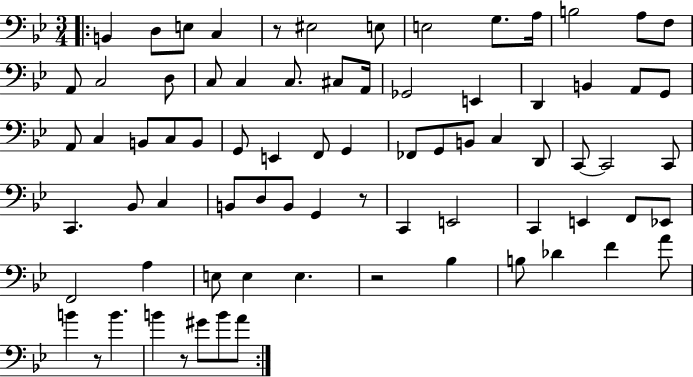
B2/q D3/e E3/e C3/q R/e E#3/h E3/e E3/h G3/e. A3/s B3/h A3/e F3/e A2/e C3/h D3/e C3/e C3/q C3/e. C#3/e A2/s Gb2/h E2/q D2/q B2/q A2/e G2/e A2/e C3/q B2/e C3/e B2/e G2/e E2/q F2/e G2/q Fb2/e G2/e B2/e C3/q D2/e C2/e C2/h C2/e C2/q. Bb2/e C3/q B2/e D3/e B2/e G2/q R/e C2/q E2/h C2/q E2/q F2/e Eb2/e F2/h A3/q E3/e E3/q E3/q. R/h Bb3/q B3/e Db4/q F4/q A4/e B4/q R/e B4/q. B4/q R/e G#4/e B4/e A4/e